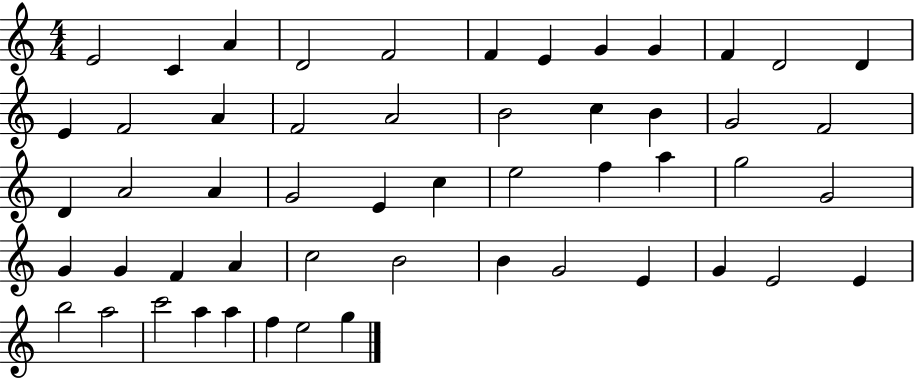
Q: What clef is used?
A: treble